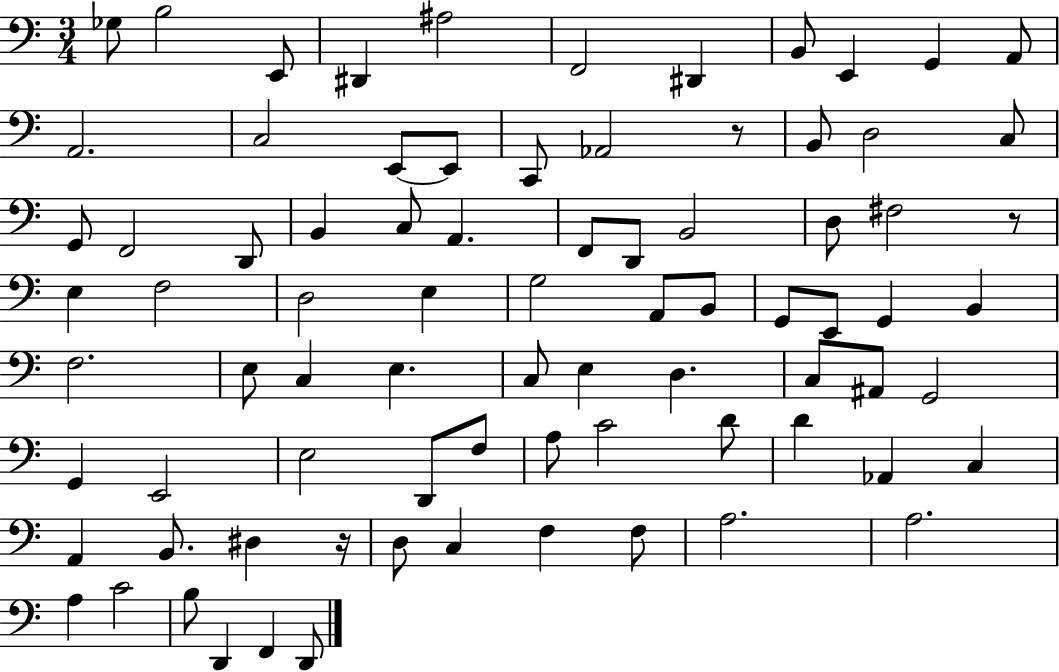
{
  \clef bass
  \numericTimeSignature
  \time 3/4
  \key c \major
  ges8 b2 e,8 | dis,4 ais2 | f,2 dis,4 | b,8 e,4 g,4 a,8 | \break a,2. | c2 e,8~ e,8 | c,8 aes,2 r8 | b,8 d2 c8 | \break g,8 f,2 d,8 | b,4 c8 a,4. | f,8 d,8 b,2 | d8 fis2 r8 | \break e4 f2 | d2 e4 | g2 a,8 b,8 | g,8 e,8 g,4 b,4 | \break f2. | e8 c4 e4. | c8 e4 d4. | c8 ais,8 g,2 | \break g,4 e,2 | e2 d,8 f8 | a8 c'2 d'8 | d'4 aes,4 c4 | \break a,4 b,8. dis4 r16 | d8 c4 f4 f8 | a2. | a2. | \break a4 c'2 | b8 d,4 f,4 d,8 | \bar "|."
}